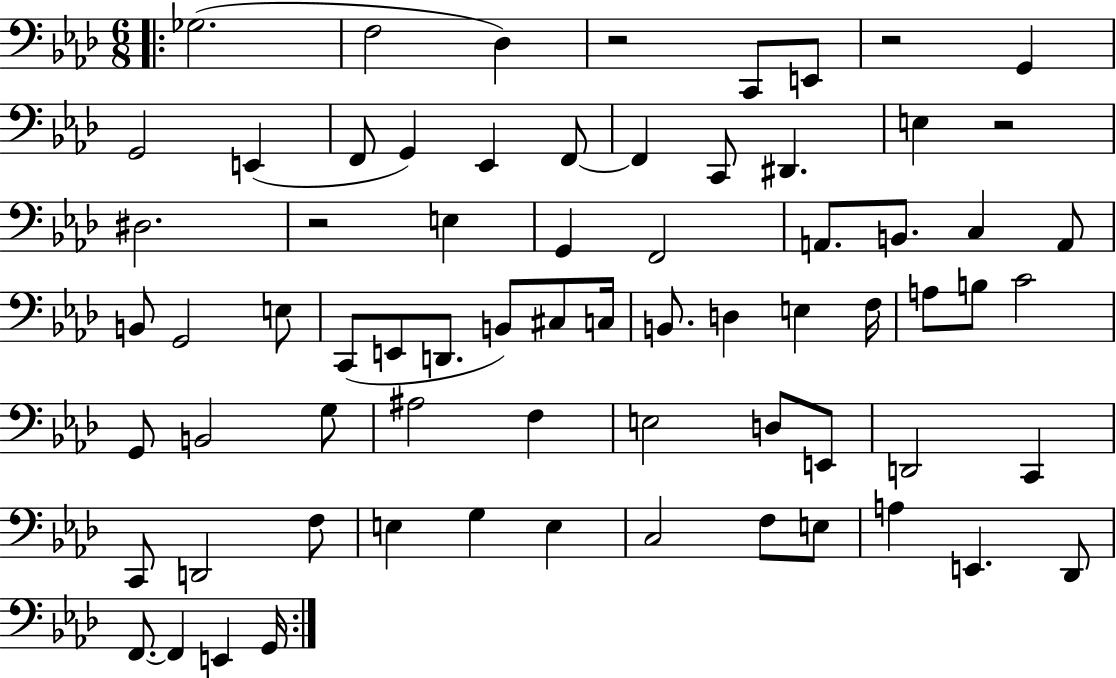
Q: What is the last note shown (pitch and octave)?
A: G2